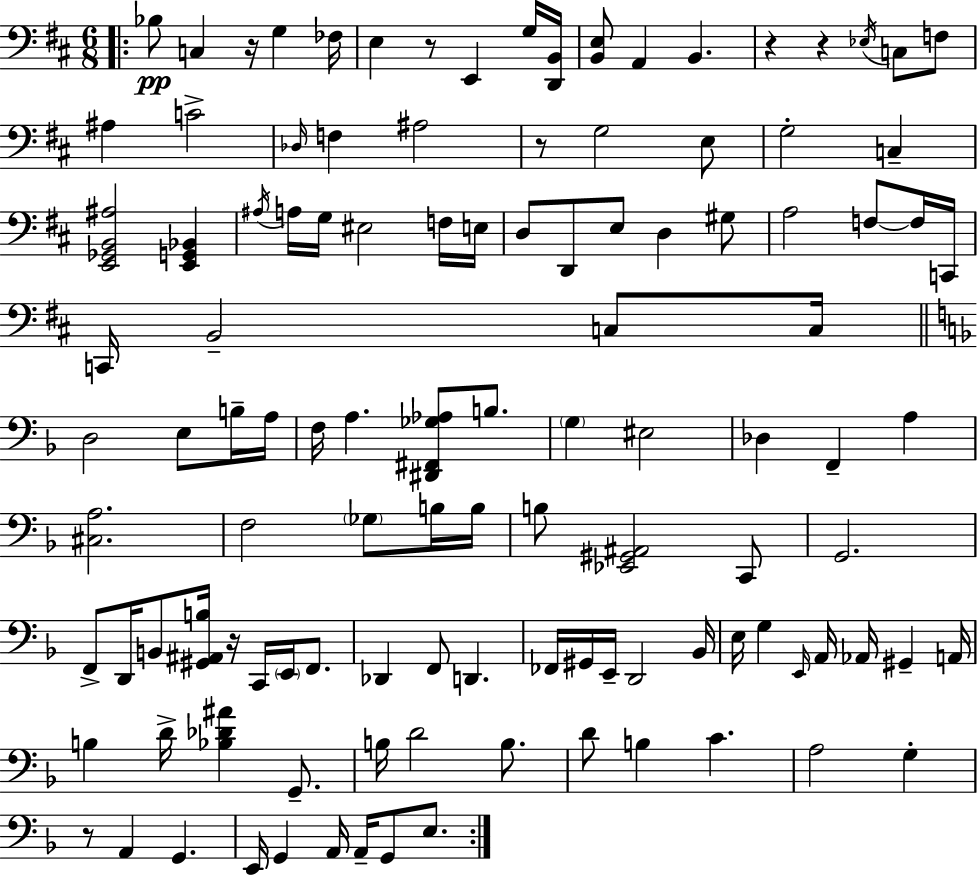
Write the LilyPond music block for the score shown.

{
  \clef bass
  \numericTimeSignature
  \time 6/8
  \key d \major
  \repeat volta 2 { \bar ".|:" bes8\pp c4 r16 g4 fes16 | e4 r8 e,4 g16 <d, b,>16 | <b, e>8 a,4 b,4. | r4 r4 \acciaccatura { ees16 } c8 f8 | \break ais4 c'2-> | \grace { des16 } f4 ais2 | r8 g2 e8 | g2-. c4-- | \break <e, ges, b, ais>2 <e, g, bes,>4 | \acciaccatura { ais16 } a16 g16 eis2 f16 e16 | d8 d,8 e8 d4 gis8 | a2 f8~ f16 c,16 | \break c,16 b,2-- c8 c16 | \bar "||" \break \key d \minor d2 e8 b16-- a16 | f16 a4. <dis, fis, ges aes>8 b8. | \parenthesize g4 eis2 | des4 f,4-- a4 | \break <cis a>2. | f2 \parenthesize ges8 b16 b16 | b8 <ees, gis, ais,>2 c,8 | g,2. | \break f,8-> d,16 b,8 <gis, ais, b>16 r16 c,16 \parenthesize e,16 f,8. | des,4 f,8 d,4. | fes,16 gis,16 e,16-- d,2 bes,16 | e16 g4 \grace { e,16 } a,16 aes,16 gis,4-- a,16 | \break b4 d'16-> <bes des' ais'>4 g,8.-- | b16 d'2 b8. | d'8 b4 c'4. | a2 g4-. | \break r8 a,4 g,4. | e,16 g,4 a,16 a,16-- g,8 e8. | }
}